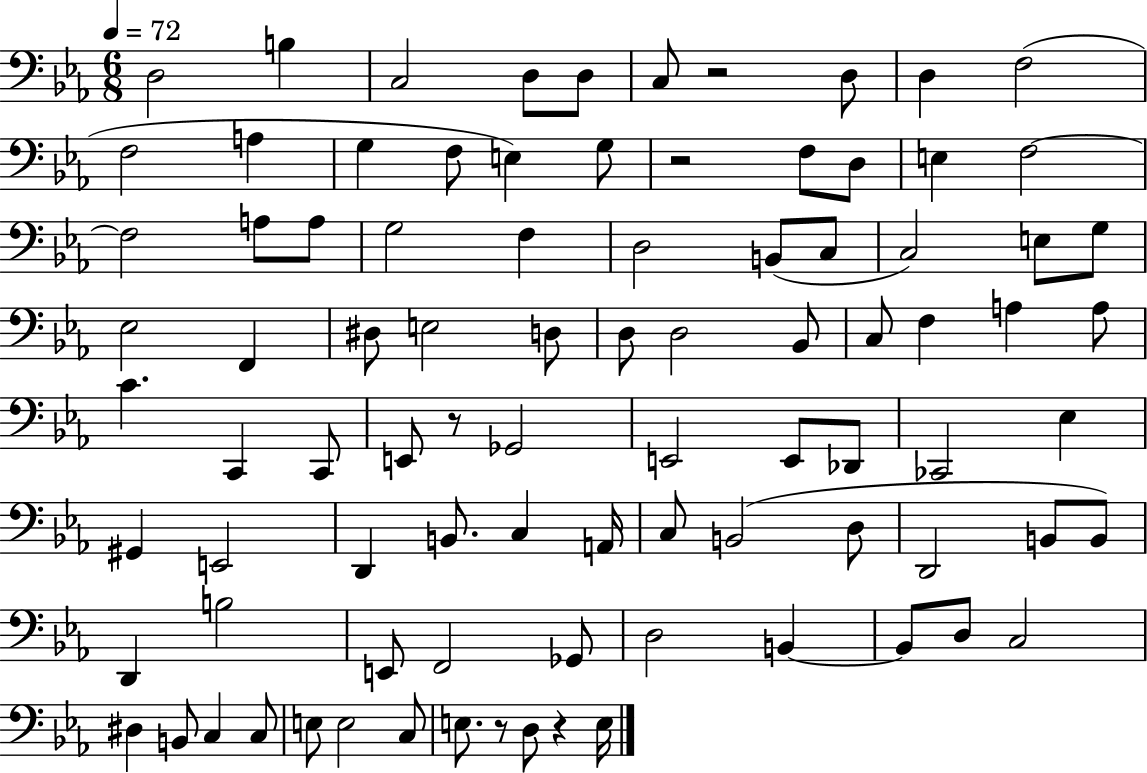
D3/h B3/q C3/h D3/e D3/e C3/e R/h D3/e D3/q F3/h F3/h A3/q G3/q F3/e E3/q G3/e R/h F3/e D3/e E3/q F3/h F3/h A3/e A3/e G3/h F3/q D3/h B2/e C3/e C3/h E3/e G3/e Eb3/h F2/q D#3/e E3/h D3/e D3/e D3/h Bb2/e C3/e F3/q A3/q A3/e C4/q. C2/q C2/e E2/e R/e Gb2/h E2/h E2/e Db2/e Cb2/h Eb3/q G#2/q E2/h D2/q B2/e. C3/q A2/s C3/e B2/h D3/e D2/h B2/e B2/e D2/q B3/h E2/e F2/h Gb2/e D3/h B2/q B2/e D3/e C3/h D#3/q B2/e C3/q C3/e E3/e E3/h C3/e E3/e. R/e D3/e R/q E3/s